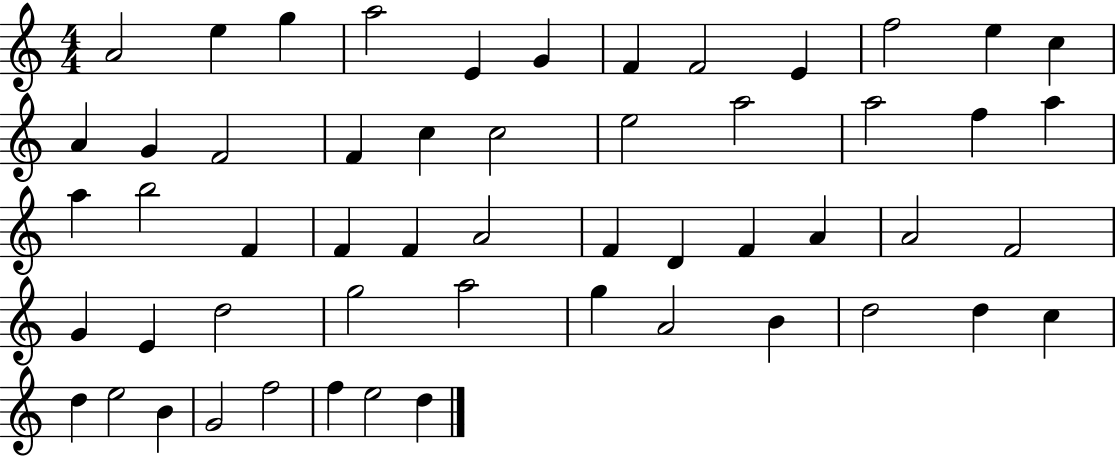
A4/h E5/q G5/q A5/h E4/q G4/q F4/q F4/h E4/q F5/h E5/q C5/q A4/q G4/q F4/h F4/q C5/q C5/h E5/h A5/h A5/h F5/q A5/q A5/q B5/h F4/q F4/q F4/q A4/h F4/q D4/q F4/q A4/q A4/h F4/h G4/q E4/q D5/h G5/h A5/h G5/q A4/h B4/q D5/h D5/q C5/q D5/q E5/h B4/q G4/h F5/h F5/q E5/h D5/q